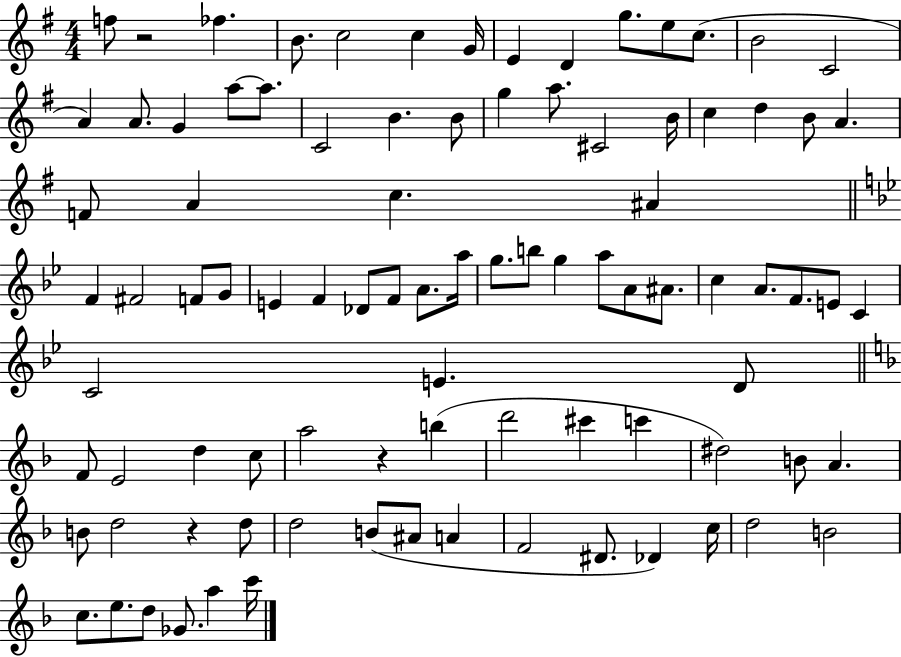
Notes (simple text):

F5/e R/h Fb5/q. B4/e. C5/h C5/q G4/s E4/q D4/q G5/e. E5/e C5/e. B4/h C4/h A4/q A4/e. G4/q A5/e A5/e. C4/h B4/q. B4/e G5/q A5/e. C#4/h B4/s C5/q D5/q B4/e A4/q. F4/e A4/q C5/q. A#4/q F4/q F#4/h F4/e G4/e E4/q F4/q Db4/e F4/e A4/e. A5/s G5/e. B5/e G5/q A5/e A4/e A#4/e. C5/q A4/e. F4/e. E4/e C4/q C4/h E4/q. D4/e F4/e E4/h D5/q C5/e A5/h R/q B5/q D6/h C#6/q C6/q D#5/h B4/e A4/q. B4/e D5/h R/q D5/e D5/h B4/e A#4/e A4/q F4/h D#4/e. Db4/q C5/s D5/h B4/h C5/e. E5/e. D5/e Gb4/e. A5/q C6/s